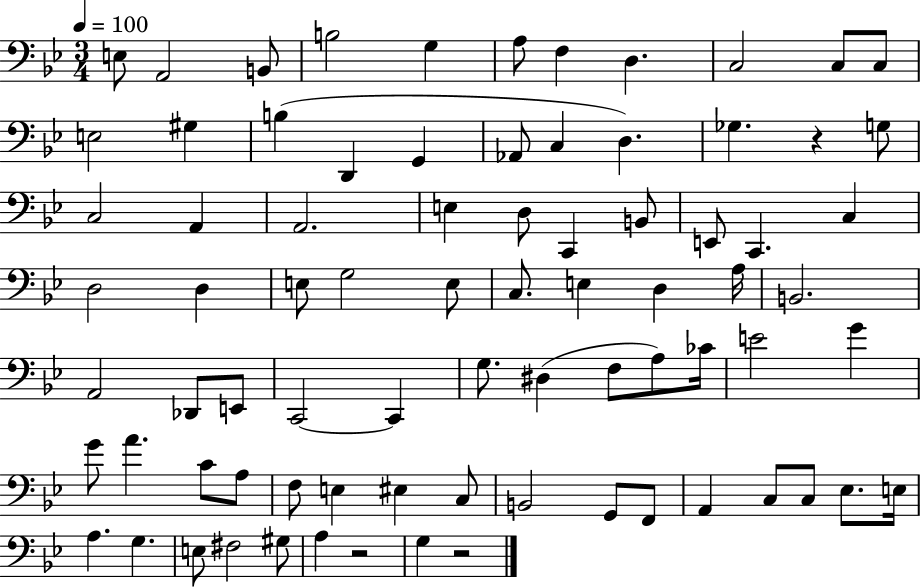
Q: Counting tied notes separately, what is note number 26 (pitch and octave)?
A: D3